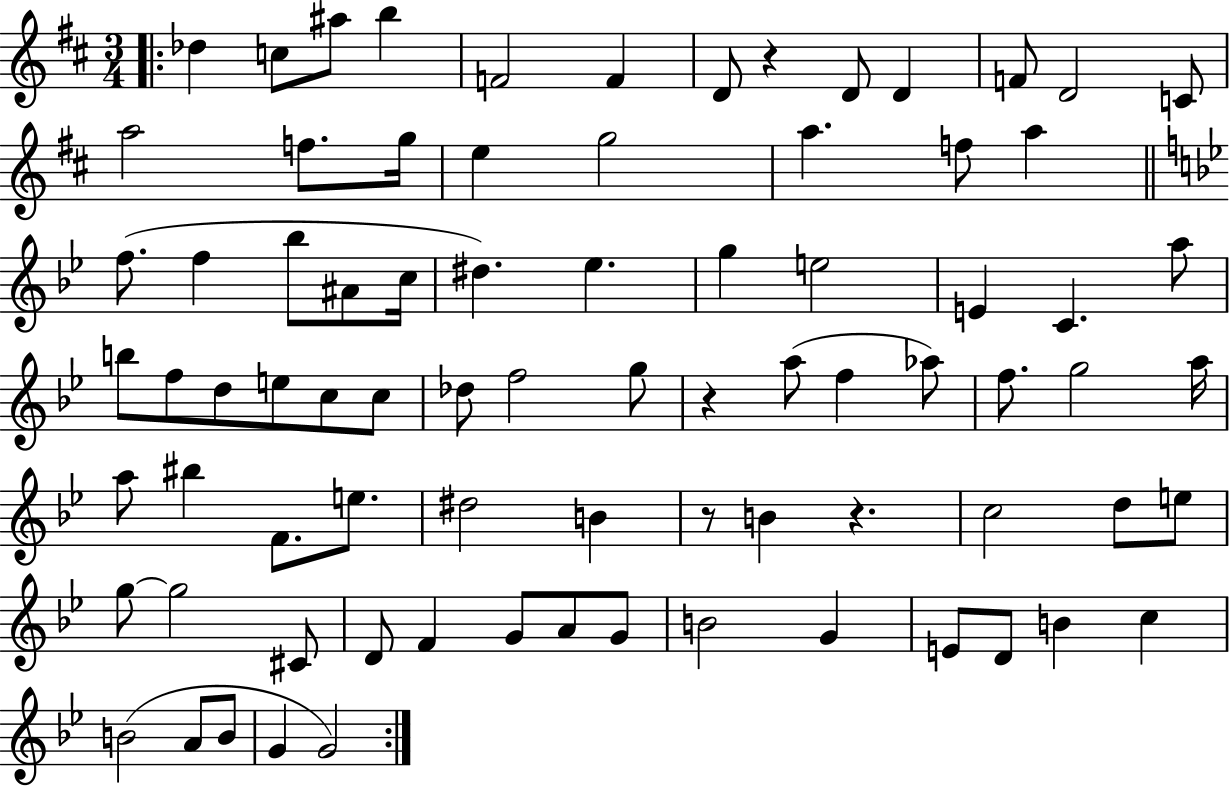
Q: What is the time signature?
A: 3/4